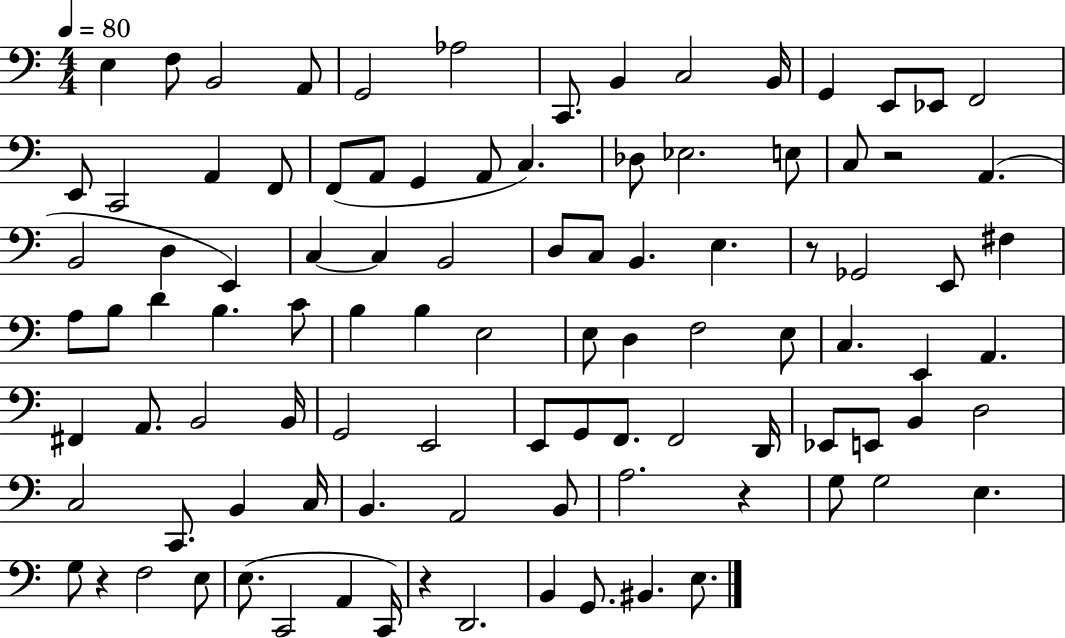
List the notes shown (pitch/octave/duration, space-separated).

E3/q F3/e B2/h A2/e G2/h Ab3/h C2/e. B2/q C3/h B2/s G2/q E2/e Eb2/e F2/h E2/e C2/h A2/q F2/e F2/e A2/e G2/q A2/e C3/q. Db3/e Eb3/h. E3/e C3/e R/h A2/q. B2/h D3/q E2/q C3/q C3/q B2/h D3/e C3/e B2/q. E3/q. R/e Gb2/h E2/e F#3/q A3/e B3/e D4/q B3/q. C4/e B3/q B3/q E3/h E3/e D3/q F3/h E3/e C3/q. E2/q A2/q. F#2/q A2/e. B2/h B2/s G2/h E2/h E2/e G2/e F2/e. F2/h D2/s Eb2/e E2/e B2/q D3/h C3/h C2/e. B2/q C3/s B2/q. A2/h B2/e A3/h. R/q G3/e G3/h E3/q. G3/e R/q F3/h E3/e E3/e. C2/h A2/q C2/s R/q D2/h. B2/q G2/e. B#2/q. E3/e.